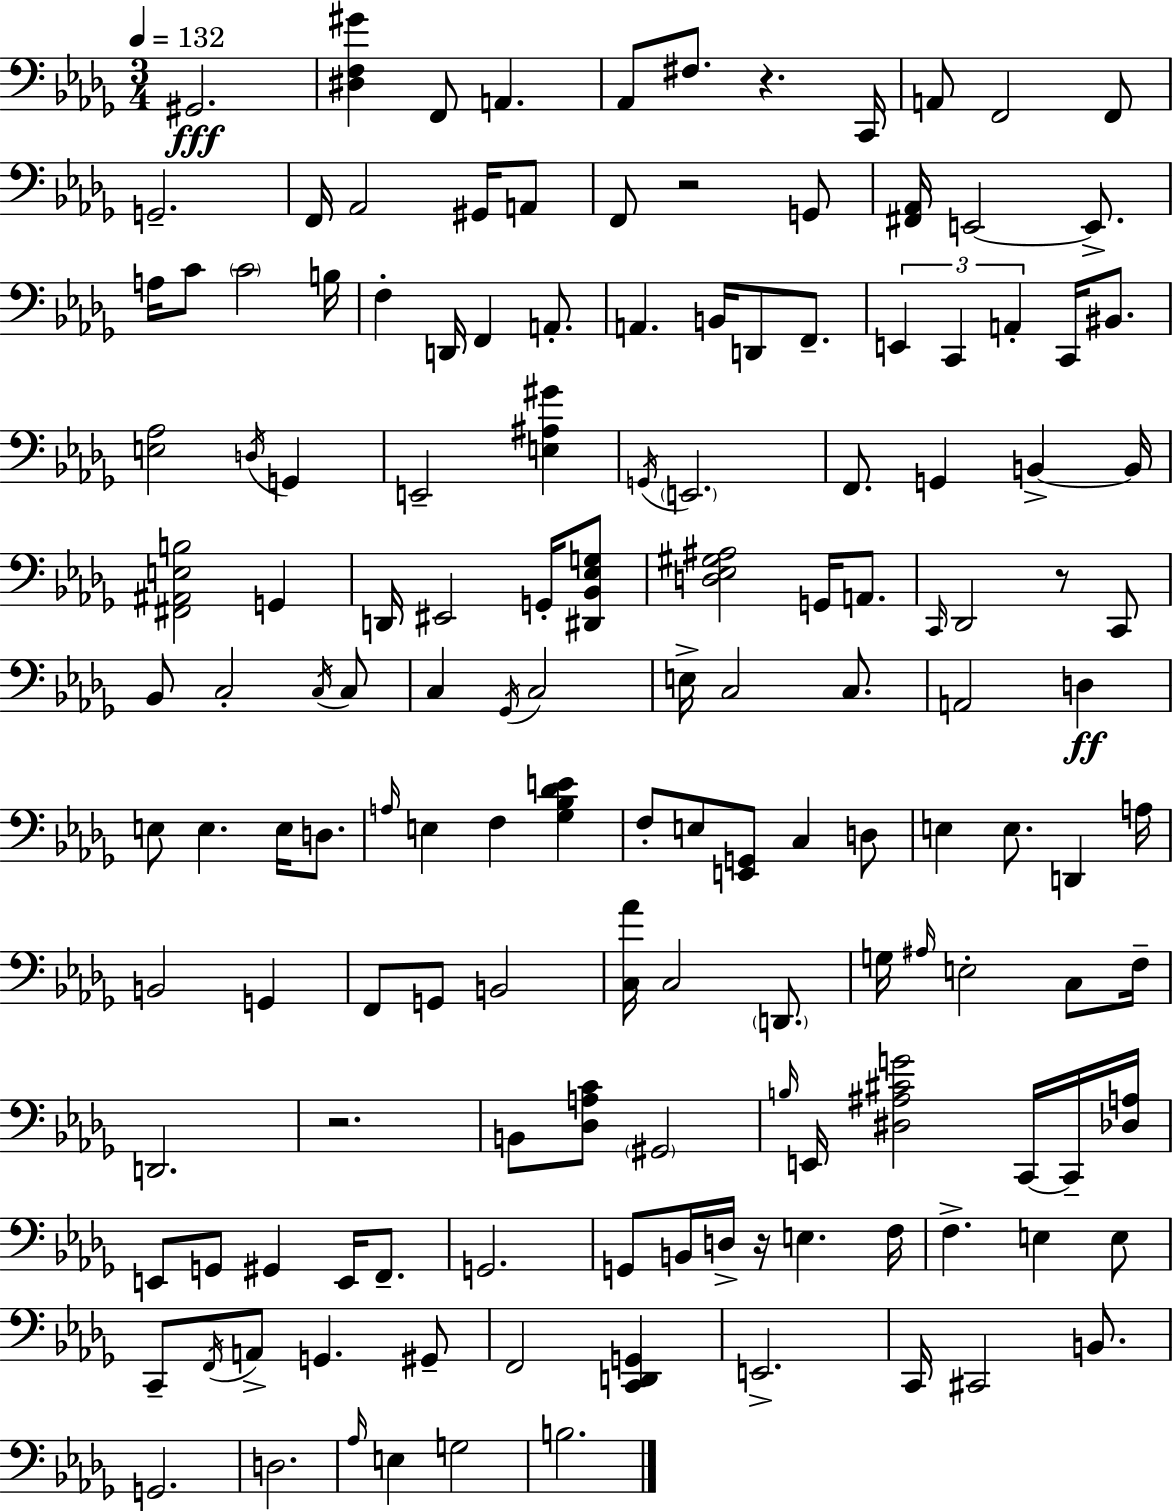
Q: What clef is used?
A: bass